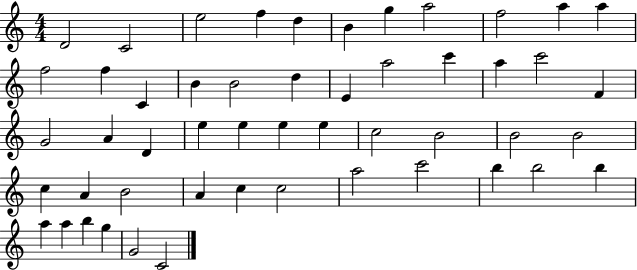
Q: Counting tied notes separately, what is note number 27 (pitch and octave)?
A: E5